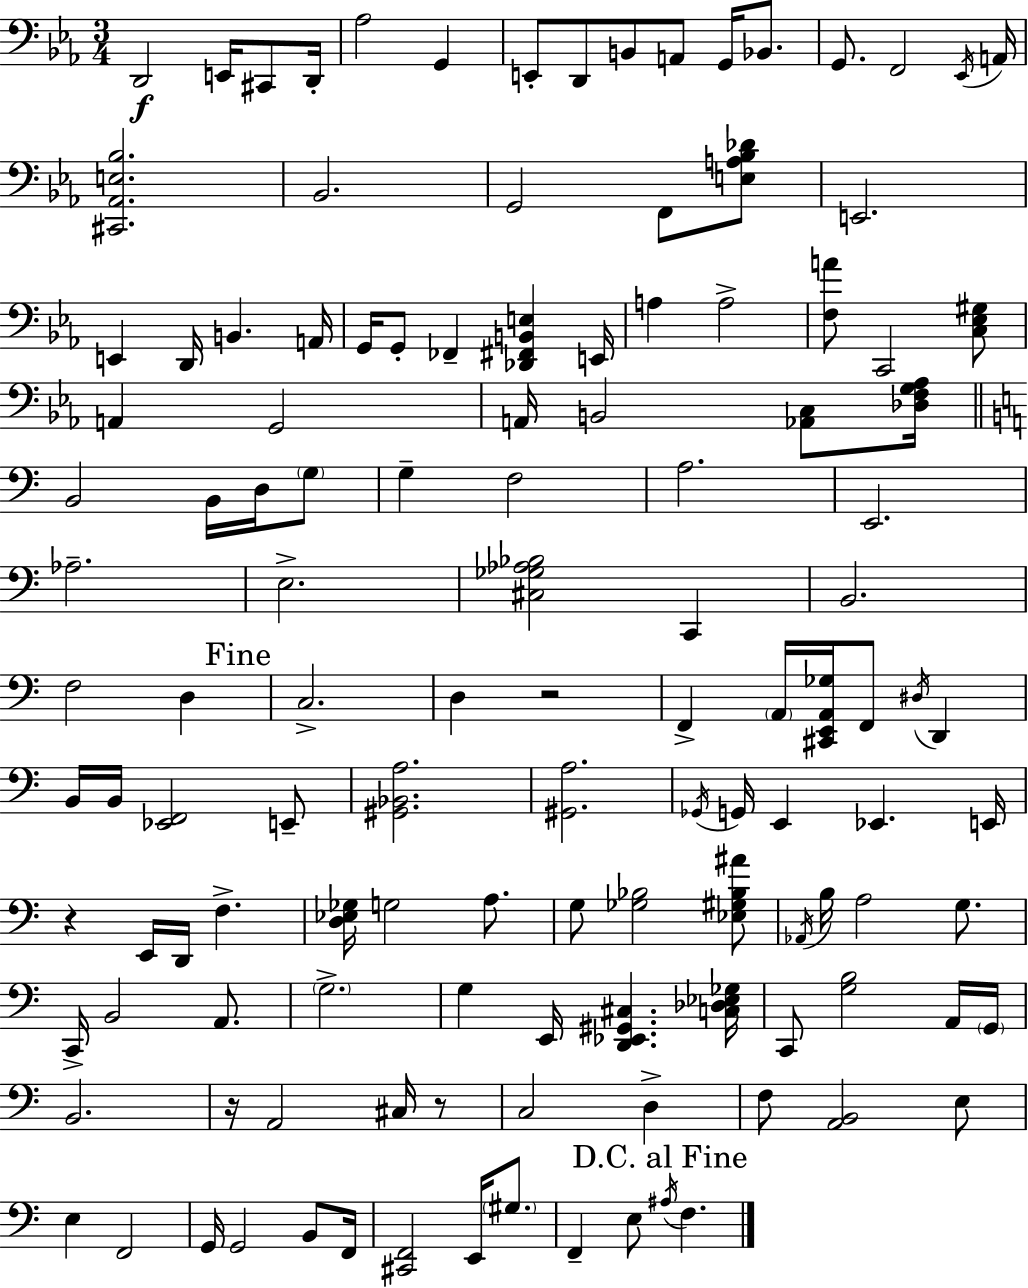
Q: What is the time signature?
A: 3/4